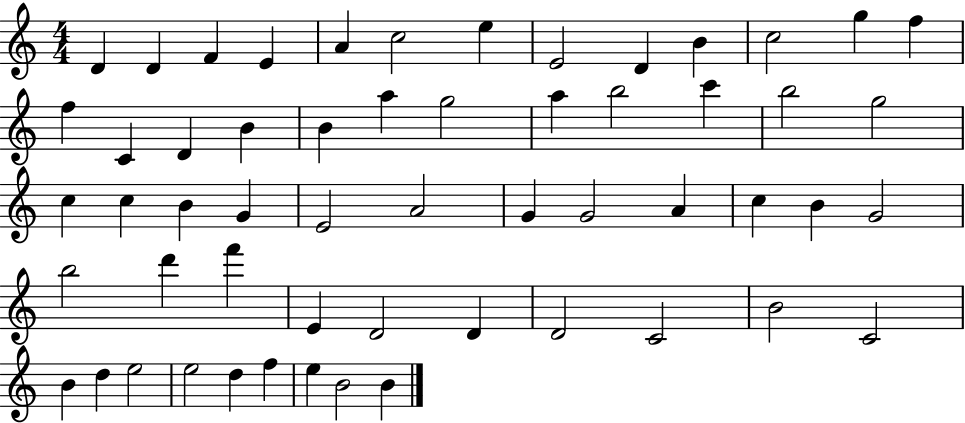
D4/q D4/q F4/q E4/q A4/q C5/h E5/q E4/h D4/q B4/q C5/h G5/q F5/q F5/q C4/q D4/q B4/q B4/q A5/q G5/h A5/q B5/h C6/q B5/h G5/h C5/q C5/q B4/q G4/q E4/h A4/h G4/q G4/h A4/q C5/q B4/q G4/h B5/h D6/q F6/q E4/q D4/h D4/q D4/h C4/h B4/h C4/h B4/q D5/q E5/h E5/h D5/q F5/q E5/q B4/h B4/q